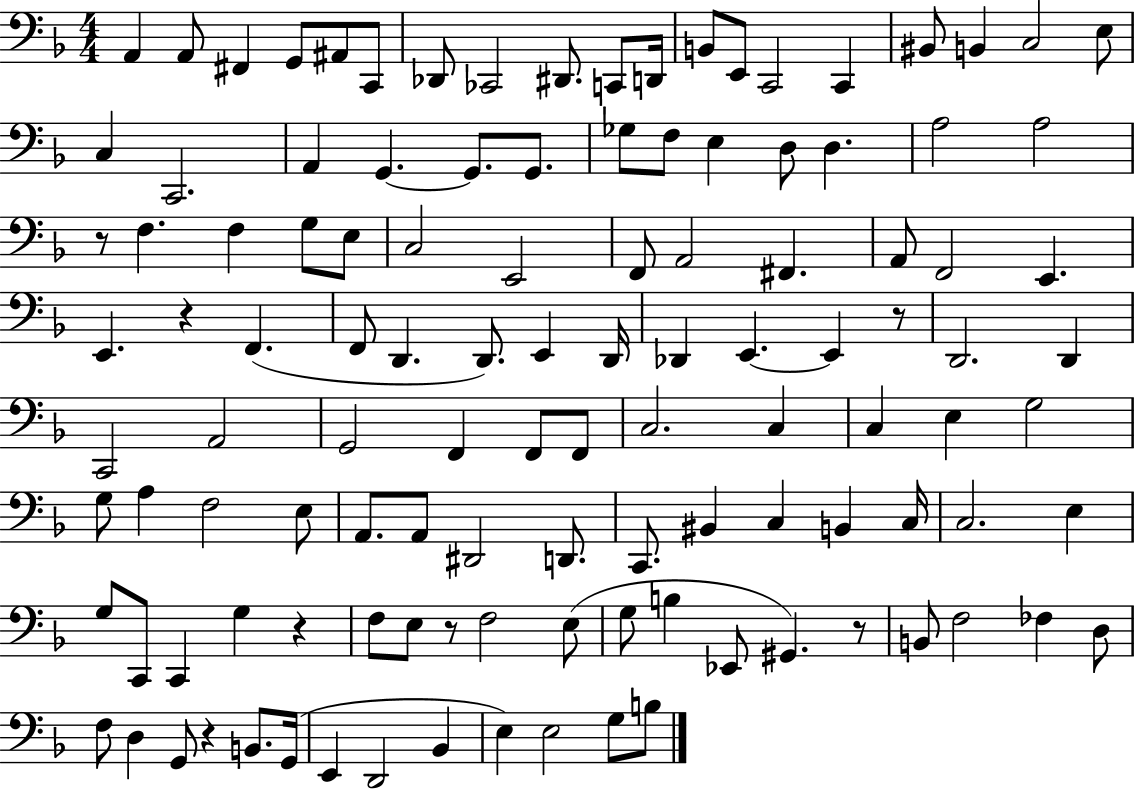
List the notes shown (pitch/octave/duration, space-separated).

A2/q A2/e F#2/q G2/e A#2/e C2/e Db2/e Cb2/h D#2/e. C2/e D2/s B2/e E2/e C2/h C2/q B#2/e B2/q C3/h E3/e C3/q C2/h. A2/q G2/q. G2/e. G2/e. Gb3/e F3/e E3/q D3/e D3/q. A3/h A3/h R/e F3/q. F3/q G3/e E3/e C3/h E2/h F2/e A2/h F#2/q. A2/e F2/h E2/q. E2/q. R/q F2/q. F2/e D2/q. D2/e. E2/q D2/s Db2/q E2/q. E2/q R/e D2/h. D2/q C2/h A2/h G2/h F2/q F2/e F2/e C3/h. C3/q C3/q E3/q G3/h G3/e A3/q F3/h E3/e A2/e. A2/e D#2/h D2/e. C2/e. B#2/q C3/q B2/q C3/s C3/h. E3/q G3/e C2/e C2/q G3/q R/q F3/e E3/e R/e F3/h E3/e G3/e B3/q Eb2/e G#2/q. R/e B2/e F3/h Fb3/q D3/e F3/e D3/q G2/e R/q B2/e. G2/s E2/q D2/h Bb2/q E3/q E3/h G3/e B3/e